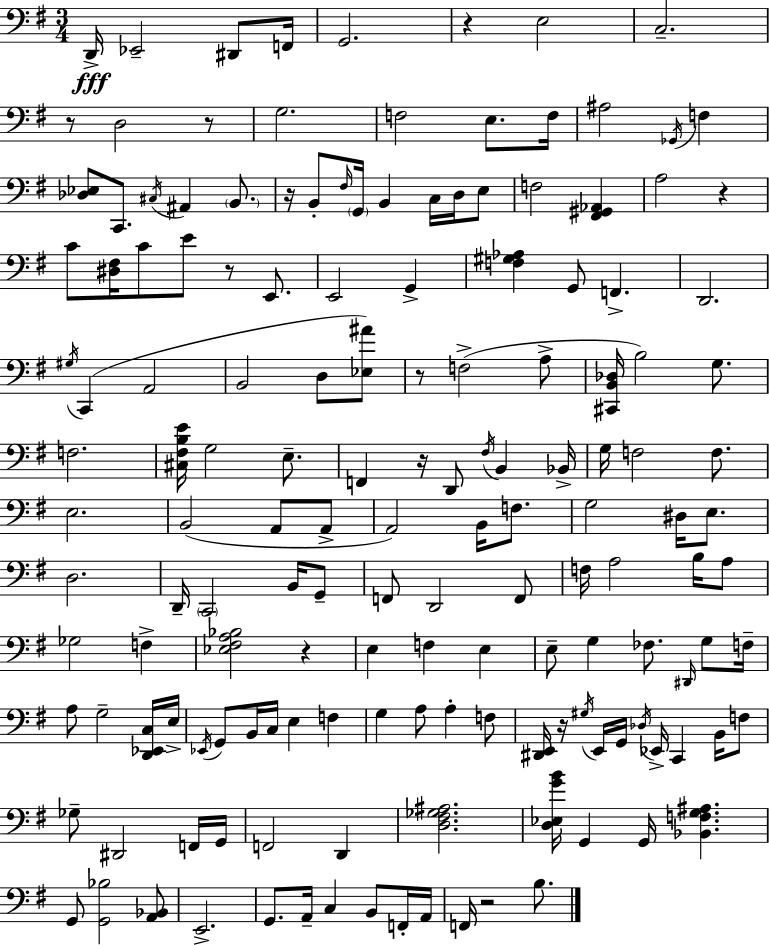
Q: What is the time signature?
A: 3/4